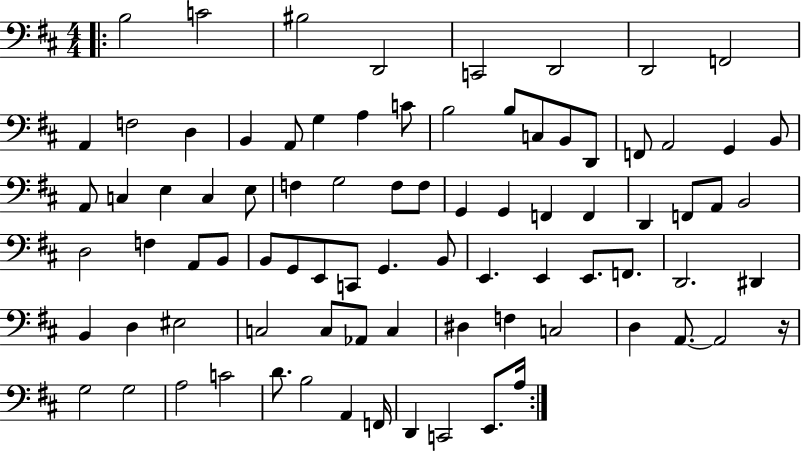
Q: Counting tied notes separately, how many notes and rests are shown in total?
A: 84